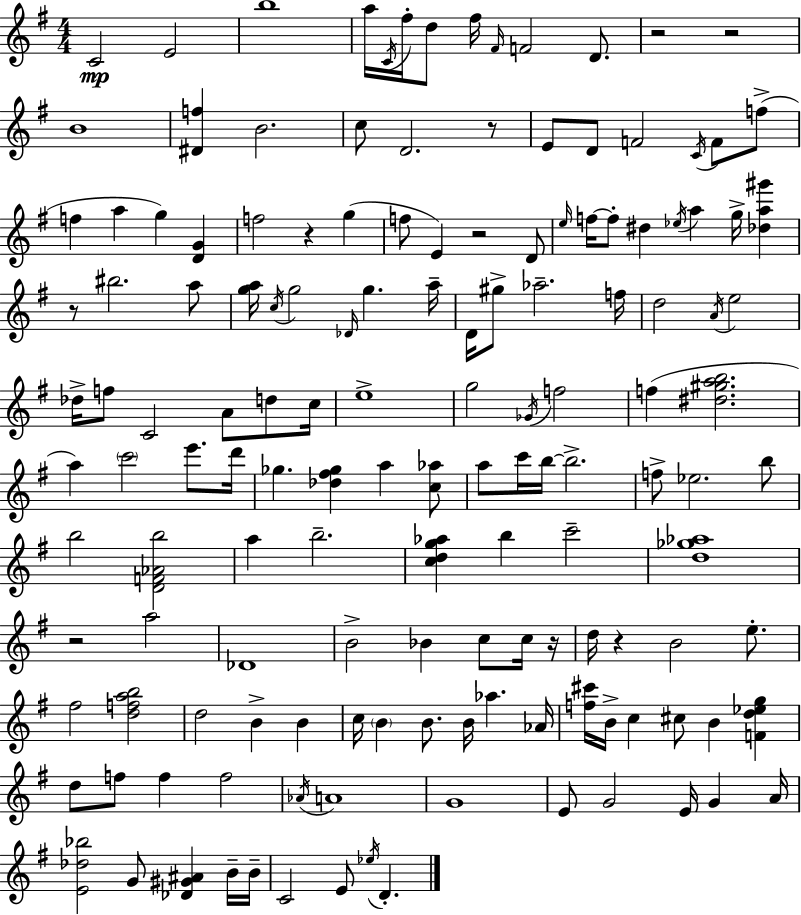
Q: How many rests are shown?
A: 9